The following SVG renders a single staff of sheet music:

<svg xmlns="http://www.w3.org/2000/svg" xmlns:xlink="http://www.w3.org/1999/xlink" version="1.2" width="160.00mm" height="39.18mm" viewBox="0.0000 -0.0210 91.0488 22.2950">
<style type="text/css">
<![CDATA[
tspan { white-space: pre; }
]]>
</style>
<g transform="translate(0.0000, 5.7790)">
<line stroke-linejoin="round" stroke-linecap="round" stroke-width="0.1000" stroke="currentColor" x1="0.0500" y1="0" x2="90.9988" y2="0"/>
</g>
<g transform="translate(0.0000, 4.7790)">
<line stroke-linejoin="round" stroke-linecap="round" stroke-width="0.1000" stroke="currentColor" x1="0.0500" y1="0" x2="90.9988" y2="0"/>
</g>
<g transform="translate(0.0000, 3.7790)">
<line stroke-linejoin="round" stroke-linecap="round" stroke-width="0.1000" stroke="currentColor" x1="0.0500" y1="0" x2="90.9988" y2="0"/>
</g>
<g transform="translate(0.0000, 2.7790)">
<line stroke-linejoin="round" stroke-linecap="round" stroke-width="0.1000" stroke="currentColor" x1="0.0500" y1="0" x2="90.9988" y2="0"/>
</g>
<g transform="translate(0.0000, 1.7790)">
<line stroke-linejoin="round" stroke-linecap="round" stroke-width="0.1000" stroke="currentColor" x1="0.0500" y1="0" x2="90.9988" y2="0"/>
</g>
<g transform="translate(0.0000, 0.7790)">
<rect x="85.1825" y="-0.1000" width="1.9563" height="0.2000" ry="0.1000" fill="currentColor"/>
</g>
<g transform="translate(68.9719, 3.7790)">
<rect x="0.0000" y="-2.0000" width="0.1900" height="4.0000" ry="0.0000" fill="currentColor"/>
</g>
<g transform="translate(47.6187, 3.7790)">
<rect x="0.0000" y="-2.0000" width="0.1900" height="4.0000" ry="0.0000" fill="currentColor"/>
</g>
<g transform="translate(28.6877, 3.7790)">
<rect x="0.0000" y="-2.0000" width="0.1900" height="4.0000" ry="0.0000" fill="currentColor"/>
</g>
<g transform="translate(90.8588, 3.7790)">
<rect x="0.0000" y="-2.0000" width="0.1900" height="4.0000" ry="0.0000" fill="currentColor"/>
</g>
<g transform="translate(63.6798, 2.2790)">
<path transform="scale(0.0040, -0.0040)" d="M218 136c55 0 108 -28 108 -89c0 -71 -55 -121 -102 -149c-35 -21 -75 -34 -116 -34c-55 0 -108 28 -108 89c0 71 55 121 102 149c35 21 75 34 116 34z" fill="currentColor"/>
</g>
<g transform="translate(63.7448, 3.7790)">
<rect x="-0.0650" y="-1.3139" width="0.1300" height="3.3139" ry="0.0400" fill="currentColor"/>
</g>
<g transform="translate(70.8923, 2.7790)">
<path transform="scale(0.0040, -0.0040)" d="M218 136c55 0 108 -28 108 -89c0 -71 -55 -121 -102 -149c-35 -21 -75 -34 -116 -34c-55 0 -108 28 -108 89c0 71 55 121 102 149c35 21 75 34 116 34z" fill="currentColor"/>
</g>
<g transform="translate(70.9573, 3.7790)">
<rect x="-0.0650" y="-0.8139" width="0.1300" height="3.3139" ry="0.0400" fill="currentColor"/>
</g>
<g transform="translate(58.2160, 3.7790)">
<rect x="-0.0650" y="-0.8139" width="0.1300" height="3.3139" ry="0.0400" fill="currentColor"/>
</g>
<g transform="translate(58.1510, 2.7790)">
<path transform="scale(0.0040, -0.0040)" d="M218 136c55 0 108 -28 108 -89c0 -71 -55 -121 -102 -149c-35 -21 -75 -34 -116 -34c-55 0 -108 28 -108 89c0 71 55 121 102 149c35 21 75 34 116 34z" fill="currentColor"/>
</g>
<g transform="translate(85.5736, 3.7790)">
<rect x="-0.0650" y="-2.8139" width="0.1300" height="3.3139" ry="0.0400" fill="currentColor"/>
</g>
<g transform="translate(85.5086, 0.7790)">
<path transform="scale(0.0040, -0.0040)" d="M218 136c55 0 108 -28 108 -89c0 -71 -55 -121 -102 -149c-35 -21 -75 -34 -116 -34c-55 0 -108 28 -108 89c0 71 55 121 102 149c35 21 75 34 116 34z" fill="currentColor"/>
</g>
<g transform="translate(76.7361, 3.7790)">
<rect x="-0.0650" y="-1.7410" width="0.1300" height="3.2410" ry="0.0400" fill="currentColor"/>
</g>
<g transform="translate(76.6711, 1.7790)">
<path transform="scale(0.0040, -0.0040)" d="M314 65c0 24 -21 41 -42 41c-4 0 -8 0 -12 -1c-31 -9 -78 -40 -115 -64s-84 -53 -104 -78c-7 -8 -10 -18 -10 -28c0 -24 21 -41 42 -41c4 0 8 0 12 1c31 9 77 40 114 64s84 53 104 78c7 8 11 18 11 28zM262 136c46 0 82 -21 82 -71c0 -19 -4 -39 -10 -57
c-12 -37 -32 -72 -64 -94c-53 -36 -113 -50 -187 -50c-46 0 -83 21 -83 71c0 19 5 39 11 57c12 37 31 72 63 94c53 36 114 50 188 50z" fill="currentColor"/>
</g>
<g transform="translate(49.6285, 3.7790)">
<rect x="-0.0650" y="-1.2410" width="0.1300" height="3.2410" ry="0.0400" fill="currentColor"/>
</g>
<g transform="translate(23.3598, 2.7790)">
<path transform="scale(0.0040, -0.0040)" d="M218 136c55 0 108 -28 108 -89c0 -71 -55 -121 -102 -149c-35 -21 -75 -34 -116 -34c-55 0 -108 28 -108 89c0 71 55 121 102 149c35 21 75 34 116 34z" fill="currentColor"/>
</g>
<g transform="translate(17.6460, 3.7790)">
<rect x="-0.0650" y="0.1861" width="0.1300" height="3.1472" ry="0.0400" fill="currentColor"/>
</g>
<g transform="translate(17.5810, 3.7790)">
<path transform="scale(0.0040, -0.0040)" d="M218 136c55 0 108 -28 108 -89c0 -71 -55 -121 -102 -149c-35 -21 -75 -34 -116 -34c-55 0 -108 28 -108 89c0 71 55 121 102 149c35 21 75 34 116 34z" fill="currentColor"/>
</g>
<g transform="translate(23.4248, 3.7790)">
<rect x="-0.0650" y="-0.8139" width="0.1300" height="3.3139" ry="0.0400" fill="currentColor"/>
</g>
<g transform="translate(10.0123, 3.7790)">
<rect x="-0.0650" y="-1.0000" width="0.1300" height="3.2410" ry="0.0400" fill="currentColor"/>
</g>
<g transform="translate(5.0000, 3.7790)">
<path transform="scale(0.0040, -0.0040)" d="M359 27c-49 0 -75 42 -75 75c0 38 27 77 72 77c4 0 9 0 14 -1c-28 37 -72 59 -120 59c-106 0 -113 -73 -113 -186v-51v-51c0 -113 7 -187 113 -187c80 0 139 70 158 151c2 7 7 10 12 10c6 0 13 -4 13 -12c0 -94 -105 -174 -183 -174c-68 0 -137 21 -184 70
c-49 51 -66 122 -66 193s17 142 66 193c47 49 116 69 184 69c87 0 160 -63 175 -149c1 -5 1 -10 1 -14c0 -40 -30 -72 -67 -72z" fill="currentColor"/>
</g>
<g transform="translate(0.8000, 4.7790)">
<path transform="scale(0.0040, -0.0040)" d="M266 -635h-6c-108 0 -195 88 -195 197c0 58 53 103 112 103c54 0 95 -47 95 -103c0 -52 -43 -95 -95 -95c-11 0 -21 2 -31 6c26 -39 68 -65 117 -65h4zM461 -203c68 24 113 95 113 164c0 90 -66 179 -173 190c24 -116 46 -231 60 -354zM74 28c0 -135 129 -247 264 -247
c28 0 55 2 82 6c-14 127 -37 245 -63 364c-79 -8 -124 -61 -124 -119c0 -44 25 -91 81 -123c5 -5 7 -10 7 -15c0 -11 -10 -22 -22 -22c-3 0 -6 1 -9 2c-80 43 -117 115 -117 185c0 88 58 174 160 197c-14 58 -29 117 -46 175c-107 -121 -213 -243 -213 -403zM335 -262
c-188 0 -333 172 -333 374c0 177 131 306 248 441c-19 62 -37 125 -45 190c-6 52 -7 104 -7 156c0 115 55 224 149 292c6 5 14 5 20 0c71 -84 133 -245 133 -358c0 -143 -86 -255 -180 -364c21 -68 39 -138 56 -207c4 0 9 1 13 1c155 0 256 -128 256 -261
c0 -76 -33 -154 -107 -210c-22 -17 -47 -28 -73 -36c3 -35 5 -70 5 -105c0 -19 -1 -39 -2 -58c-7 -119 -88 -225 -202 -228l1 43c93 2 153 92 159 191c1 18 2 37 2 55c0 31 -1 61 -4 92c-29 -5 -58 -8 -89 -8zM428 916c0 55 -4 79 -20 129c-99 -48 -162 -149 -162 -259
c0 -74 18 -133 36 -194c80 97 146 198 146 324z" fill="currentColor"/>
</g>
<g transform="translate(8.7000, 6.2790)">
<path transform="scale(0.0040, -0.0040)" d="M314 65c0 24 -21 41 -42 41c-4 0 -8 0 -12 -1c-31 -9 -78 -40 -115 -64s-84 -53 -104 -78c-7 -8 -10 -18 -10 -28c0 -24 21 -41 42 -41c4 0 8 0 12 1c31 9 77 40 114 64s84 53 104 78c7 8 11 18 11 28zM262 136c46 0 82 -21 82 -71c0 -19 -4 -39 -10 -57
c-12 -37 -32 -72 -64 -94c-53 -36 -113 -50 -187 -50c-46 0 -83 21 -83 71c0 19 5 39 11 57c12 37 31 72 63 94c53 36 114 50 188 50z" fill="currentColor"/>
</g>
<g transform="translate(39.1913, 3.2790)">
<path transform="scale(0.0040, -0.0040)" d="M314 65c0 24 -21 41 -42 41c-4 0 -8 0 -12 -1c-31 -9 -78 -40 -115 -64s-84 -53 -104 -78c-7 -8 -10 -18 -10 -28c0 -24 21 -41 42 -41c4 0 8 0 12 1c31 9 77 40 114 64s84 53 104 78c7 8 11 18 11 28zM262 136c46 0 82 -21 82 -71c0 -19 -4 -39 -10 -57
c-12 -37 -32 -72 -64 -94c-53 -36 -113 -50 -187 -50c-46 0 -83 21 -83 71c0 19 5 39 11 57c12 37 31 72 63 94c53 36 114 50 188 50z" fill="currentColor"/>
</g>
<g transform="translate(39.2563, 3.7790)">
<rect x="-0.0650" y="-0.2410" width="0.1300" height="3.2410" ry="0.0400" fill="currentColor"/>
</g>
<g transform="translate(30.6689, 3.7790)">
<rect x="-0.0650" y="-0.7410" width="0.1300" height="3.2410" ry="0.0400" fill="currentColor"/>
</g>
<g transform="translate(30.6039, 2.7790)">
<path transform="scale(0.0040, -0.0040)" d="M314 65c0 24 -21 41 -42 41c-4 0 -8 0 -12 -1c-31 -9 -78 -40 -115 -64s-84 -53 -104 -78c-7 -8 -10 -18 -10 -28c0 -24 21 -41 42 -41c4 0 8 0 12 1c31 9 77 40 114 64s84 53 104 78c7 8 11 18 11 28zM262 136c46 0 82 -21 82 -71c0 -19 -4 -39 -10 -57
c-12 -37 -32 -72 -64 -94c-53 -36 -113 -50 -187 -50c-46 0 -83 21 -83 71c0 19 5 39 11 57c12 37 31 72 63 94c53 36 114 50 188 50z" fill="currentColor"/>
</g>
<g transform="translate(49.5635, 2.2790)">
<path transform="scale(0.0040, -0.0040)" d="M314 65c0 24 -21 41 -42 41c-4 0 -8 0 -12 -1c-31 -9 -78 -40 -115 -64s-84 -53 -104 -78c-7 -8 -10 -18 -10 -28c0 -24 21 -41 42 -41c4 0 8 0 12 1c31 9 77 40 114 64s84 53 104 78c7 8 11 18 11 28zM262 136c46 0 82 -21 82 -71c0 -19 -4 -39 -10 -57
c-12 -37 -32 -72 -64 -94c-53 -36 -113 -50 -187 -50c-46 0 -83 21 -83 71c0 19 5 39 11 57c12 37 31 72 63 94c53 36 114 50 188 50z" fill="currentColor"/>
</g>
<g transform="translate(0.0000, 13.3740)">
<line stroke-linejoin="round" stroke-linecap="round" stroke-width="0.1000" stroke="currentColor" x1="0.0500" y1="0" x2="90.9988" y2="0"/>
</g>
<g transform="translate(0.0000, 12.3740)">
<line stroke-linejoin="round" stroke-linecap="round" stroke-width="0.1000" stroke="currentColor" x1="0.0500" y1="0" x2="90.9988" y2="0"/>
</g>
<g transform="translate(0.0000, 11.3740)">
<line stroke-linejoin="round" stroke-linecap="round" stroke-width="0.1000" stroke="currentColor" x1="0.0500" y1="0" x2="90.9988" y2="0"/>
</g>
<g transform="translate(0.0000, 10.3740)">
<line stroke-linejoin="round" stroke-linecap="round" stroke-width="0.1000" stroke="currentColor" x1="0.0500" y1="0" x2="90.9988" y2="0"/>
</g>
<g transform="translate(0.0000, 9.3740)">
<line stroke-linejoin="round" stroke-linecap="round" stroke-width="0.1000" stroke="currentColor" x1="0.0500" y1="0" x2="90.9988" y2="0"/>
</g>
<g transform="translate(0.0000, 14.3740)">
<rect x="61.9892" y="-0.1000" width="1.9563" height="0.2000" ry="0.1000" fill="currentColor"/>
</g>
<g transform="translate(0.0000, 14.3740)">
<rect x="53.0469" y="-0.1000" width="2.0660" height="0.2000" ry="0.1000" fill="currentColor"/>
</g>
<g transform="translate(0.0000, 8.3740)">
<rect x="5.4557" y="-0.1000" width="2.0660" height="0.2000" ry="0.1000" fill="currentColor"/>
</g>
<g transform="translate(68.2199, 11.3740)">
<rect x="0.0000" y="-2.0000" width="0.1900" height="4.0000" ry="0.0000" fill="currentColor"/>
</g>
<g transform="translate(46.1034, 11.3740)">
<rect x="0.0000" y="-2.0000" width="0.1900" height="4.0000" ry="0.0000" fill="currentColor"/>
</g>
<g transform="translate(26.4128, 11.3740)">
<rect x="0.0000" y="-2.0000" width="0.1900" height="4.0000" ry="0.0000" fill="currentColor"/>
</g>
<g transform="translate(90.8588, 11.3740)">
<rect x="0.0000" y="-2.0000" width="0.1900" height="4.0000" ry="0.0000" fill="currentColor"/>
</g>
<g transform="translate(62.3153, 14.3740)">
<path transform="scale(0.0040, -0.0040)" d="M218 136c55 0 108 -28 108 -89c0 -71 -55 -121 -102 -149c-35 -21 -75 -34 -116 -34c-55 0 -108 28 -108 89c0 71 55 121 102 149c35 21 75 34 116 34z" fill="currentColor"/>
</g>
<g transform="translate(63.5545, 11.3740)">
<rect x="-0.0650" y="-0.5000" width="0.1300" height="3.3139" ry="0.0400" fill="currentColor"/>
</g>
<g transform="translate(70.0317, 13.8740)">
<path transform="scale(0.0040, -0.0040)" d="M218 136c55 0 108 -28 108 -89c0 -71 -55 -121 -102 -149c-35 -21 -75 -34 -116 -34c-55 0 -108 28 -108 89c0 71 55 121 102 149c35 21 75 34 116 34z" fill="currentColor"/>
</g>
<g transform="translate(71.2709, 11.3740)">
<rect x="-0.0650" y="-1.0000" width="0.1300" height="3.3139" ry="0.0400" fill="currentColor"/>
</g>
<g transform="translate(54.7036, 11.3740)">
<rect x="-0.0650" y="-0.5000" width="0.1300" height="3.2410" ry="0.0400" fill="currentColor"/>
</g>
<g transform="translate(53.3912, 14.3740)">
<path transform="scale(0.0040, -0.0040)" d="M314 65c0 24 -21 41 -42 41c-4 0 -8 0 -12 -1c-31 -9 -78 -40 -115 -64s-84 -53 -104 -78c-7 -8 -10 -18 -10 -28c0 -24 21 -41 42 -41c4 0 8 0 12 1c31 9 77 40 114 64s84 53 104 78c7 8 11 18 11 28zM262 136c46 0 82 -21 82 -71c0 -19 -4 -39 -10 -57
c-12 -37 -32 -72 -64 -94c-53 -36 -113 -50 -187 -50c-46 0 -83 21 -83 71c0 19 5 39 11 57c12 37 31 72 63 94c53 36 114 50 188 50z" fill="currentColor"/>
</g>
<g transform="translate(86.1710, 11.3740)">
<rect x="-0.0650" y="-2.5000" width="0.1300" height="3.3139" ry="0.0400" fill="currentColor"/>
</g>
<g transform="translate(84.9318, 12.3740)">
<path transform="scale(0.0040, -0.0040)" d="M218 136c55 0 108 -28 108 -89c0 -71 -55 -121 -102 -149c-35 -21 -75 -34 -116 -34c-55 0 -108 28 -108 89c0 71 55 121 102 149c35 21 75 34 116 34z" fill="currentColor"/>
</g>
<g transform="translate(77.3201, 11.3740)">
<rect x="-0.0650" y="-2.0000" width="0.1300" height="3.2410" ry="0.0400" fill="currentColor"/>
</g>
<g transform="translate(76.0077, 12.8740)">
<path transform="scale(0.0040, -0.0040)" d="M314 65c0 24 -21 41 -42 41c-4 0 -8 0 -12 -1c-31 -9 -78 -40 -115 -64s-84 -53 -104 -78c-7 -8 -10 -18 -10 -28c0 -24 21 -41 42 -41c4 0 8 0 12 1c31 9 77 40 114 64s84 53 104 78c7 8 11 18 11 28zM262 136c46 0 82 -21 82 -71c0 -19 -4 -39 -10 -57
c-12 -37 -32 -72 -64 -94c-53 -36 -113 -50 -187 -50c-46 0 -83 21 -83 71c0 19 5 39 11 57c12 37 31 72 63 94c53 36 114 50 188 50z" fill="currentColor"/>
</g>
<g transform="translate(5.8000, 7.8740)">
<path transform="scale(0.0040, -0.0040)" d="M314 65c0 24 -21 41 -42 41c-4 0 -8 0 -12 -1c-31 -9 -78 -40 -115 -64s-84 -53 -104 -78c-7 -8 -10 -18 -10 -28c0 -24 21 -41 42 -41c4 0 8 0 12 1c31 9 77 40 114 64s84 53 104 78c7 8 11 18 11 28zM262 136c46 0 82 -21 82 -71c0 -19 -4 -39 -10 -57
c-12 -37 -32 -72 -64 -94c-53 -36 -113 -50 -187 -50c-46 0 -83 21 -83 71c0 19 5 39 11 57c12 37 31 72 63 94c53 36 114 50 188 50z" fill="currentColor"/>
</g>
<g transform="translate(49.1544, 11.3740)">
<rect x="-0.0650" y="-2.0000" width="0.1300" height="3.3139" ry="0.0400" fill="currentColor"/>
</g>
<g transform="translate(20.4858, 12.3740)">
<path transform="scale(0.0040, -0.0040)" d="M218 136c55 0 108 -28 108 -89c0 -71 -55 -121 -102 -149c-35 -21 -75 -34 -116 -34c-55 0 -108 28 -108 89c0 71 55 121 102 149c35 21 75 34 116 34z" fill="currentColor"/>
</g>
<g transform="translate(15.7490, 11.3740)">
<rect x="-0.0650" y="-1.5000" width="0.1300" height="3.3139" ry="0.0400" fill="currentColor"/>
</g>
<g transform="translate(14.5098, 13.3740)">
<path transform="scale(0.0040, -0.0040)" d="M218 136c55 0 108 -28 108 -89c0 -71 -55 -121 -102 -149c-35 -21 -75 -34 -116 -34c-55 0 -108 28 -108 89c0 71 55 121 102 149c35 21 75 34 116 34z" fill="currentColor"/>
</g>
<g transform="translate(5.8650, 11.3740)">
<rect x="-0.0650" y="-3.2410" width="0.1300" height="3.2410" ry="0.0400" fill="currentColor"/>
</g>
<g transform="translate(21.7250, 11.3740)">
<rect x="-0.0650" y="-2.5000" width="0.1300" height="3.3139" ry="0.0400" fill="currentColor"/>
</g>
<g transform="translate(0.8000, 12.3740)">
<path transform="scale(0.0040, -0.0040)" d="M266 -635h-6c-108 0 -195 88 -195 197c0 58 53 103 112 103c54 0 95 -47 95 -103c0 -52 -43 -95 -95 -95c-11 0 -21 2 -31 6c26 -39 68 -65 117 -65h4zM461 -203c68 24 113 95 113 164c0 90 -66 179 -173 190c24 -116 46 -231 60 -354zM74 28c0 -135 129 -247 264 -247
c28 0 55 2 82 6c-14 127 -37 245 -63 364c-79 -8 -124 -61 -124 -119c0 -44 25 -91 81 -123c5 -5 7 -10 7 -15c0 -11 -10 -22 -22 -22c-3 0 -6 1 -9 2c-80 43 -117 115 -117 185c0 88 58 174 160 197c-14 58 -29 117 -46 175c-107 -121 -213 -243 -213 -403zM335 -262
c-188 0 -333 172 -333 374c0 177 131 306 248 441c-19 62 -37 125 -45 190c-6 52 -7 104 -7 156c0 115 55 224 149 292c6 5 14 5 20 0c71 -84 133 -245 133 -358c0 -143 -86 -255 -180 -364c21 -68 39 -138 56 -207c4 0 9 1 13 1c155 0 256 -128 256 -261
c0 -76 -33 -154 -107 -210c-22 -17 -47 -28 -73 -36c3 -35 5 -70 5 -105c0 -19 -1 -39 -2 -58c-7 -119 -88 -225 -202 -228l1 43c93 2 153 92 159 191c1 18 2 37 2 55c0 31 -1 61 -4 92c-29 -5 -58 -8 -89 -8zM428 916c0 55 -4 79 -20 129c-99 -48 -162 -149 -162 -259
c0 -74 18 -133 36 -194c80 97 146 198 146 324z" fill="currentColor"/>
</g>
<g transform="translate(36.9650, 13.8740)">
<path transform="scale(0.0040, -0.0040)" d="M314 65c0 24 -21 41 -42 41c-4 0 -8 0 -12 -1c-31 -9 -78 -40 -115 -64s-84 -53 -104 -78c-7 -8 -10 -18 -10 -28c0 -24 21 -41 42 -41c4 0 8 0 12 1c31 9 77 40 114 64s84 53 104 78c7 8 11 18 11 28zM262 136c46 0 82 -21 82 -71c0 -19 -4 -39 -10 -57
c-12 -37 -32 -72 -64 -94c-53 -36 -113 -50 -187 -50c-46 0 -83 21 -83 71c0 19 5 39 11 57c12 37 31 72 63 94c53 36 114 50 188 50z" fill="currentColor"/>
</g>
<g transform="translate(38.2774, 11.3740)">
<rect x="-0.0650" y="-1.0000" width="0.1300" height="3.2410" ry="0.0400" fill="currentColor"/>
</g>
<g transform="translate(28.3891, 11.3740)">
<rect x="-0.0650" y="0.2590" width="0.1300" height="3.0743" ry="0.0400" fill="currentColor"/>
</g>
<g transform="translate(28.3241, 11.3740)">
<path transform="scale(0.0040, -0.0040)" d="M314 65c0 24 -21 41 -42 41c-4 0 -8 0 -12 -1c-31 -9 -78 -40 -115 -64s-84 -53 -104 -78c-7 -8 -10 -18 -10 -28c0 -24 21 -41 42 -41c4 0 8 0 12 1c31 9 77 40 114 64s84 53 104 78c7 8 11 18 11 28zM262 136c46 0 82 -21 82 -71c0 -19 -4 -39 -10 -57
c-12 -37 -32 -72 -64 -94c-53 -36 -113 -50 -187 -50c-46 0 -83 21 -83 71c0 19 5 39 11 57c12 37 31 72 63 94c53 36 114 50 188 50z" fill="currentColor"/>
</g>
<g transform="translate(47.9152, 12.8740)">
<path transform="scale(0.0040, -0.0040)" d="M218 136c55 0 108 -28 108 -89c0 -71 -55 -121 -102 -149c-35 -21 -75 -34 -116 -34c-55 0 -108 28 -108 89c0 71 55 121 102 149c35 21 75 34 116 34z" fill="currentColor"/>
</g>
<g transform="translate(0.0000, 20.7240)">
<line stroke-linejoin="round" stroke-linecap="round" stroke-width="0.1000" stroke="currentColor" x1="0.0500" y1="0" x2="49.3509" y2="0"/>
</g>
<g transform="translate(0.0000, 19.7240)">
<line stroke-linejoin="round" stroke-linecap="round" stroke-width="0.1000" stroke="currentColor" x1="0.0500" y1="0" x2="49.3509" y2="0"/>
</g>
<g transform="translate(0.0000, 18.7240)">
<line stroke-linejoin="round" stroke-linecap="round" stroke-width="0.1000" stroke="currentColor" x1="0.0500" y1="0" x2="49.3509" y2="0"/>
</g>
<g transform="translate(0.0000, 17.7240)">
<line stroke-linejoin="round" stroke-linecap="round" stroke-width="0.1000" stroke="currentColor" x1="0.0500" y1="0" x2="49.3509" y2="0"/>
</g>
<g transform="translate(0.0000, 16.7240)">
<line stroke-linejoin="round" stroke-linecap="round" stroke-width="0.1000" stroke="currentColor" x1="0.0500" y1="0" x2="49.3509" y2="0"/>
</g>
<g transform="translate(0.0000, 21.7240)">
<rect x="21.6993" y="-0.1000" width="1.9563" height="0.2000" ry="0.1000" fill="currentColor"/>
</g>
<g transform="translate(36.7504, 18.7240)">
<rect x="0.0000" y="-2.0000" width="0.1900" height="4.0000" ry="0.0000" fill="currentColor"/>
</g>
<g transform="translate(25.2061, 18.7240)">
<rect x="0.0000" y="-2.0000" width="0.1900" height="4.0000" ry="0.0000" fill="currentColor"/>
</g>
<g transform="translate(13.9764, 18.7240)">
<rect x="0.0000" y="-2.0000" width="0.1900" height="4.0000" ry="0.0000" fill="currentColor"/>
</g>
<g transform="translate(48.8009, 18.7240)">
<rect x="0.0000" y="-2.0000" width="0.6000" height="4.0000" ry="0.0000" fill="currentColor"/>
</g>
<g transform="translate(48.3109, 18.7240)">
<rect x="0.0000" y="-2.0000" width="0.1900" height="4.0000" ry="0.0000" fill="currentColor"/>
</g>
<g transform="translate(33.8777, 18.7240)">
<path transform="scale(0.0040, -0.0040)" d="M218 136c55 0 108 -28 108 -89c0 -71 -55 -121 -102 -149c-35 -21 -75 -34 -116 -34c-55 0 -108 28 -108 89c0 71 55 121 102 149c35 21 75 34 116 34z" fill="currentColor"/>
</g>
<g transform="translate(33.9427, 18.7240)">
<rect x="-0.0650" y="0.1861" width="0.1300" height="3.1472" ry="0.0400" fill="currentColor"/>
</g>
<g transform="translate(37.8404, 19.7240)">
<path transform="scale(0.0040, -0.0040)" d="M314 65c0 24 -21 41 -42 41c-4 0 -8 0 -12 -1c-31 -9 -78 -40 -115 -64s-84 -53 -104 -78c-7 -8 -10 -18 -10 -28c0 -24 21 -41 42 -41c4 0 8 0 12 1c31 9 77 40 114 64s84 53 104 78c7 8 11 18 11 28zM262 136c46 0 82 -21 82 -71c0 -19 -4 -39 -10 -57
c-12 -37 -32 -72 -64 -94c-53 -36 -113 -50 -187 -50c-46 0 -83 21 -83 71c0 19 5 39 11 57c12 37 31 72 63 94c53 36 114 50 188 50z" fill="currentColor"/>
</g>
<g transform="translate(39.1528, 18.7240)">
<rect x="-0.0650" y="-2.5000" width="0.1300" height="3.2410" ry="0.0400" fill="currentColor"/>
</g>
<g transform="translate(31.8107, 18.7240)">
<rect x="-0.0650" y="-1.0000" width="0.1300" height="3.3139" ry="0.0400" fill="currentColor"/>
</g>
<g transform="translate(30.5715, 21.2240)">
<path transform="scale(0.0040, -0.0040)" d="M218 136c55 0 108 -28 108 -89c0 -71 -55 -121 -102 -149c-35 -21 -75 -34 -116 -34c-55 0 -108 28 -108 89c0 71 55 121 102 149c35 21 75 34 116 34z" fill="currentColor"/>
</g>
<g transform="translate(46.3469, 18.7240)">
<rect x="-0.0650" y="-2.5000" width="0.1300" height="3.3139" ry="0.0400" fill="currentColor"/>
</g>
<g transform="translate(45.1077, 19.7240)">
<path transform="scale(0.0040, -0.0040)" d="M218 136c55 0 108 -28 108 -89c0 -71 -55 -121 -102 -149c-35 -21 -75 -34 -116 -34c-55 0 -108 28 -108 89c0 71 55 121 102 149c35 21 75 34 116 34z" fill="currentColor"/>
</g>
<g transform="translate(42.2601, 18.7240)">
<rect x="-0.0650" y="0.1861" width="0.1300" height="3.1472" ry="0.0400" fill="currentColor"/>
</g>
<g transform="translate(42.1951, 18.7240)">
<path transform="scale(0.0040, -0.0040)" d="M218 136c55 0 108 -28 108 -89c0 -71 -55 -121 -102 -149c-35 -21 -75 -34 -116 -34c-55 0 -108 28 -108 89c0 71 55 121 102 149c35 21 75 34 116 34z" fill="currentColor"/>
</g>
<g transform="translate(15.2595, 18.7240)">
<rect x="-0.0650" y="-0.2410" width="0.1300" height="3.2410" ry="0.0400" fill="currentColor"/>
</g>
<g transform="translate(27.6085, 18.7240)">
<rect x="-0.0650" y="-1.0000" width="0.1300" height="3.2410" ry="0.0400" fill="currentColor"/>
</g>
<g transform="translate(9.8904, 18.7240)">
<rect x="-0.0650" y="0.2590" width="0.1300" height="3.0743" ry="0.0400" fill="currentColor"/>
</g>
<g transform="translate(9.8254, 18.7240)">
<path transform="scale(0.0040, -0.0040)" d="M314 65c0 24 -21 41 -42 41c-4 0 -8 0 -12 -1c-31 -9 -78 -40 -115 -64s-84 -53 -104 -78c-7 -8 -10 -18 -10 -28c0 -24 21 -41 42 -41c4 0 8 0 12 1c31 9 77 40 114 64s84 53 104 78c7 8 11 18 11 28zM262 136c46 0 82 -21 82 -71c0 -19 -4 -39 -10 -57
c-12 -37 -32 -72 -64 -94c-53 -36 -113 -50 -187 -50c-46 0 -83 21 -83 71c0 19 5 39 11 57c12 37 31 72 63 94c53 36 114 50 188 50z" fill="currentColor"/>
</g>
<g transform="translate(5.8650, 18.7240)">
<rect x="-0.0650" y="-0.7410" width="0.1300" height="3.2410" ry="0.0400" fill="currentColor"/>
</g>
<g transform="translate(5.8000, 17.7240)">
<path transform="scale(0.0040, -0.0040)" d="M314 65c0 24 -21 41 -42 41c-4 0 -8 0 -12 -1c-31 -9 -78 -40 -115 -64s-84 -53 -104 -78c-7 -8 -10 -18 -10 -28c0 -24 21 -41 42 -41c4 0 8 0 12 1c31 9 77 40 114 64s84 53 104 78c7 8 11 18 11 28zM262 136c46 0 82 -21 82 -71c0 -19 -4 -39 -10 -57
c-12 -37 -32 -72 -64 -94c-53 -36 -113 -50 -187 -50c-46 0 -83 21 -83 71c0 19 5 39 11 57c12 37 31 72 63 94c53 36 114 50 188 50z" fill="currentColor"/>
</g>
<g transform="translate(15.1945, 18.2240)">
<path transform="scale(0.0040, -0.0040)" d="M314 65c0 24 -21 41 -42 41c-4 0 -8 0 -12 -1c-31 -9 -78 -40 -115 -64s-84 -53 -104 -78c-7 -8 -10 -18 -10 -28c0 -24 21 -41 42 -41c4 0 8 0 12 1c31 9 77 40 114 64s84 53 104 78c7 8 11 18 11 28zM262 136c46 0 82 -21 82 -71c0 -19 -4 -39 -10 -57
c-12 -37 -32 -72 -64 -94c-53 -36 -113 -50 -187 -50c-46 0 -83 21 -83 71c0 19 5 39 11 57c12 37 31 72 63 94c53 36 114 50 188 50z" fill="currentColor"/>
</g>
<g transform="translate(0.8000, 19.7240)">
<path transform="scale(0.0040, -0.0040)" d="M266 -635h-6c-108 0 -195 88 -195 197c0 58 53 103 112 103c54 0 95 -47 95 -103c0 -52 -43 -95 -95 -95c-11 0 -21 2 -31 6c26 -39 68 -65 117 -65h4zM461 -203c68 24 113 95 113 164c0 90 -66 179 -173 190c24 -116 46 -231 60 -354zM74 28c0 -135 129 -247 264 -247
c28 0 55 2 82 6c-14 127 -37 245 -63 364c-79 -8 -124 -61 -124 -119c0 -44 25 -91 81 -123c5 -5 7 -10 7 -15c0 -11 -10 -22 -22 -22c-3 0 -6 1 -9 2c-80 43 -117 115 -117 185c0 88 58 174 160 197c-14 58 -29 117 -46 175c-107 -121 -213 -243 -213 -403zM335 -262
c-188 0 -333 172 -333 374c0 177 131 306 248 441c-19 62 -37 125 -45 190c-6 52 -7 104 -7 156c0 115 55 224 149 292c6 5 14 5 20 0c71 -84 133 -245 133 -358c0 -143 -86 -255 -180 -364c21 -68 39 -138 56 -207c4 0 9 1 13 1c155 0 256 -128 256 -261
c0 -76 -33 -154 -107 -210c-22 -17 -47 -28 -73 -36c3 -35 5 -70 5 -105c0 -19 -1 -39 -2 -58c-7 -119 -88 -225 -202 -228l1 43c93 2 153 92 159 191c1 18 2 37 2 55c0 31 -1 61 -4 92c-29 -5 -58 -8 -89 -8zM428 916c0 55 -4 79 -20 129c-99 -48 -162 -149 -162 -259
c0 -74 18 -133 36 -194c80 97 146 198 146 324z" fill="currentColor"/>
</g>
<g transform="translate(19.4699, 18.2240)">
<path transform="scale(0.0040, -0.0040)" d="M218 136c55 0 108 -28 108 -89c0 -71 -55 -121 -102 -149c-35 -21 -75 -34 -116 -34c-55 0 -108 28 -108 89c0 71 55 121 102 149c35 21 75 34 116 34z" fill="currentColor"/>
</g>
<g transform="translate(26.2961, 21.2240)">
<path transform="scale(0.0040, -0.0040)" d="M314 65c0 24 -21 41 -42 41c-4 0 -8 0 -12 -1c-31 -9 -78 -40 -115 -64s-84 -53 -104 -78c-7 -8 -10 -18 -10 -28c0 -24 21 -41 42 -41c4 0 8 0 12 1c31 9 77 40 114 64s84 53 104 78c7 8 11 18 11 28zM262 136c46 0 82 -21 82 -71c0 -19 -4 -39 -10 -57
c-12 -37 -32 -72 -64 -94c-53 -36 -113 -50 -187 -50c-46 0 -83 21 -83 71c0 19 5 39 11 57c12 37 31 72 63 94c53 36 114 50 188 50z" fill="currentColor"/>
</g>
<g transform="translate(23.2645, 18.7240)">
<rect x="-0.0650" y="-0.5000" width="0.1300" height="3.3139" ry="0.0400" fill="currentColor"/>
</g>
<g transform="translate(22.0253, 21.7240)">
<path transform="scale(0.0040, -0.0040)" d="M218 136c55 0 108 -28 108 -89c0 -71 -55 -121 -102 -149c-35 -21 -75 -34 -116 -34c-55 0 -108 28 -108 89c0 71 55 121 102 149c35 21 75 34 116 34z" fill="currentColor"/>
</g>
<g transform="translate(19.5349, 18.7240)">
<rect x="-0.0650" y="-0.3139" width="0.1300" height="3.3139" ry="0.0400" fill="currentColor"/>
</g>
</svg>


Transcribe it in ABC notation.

X:1
T:
M:C
L:1/8
K:C
D4 B2 d2 | d4 c4 | e4 d2 e2 | d2 f4 a2 |
b4 E2 G2 | B4 D4 | F2 C4 C2 | D2 F4 G2 |
d4 B4 | c4 c2 C2 | D4 D2 B2 | G4 B2 G2 |]